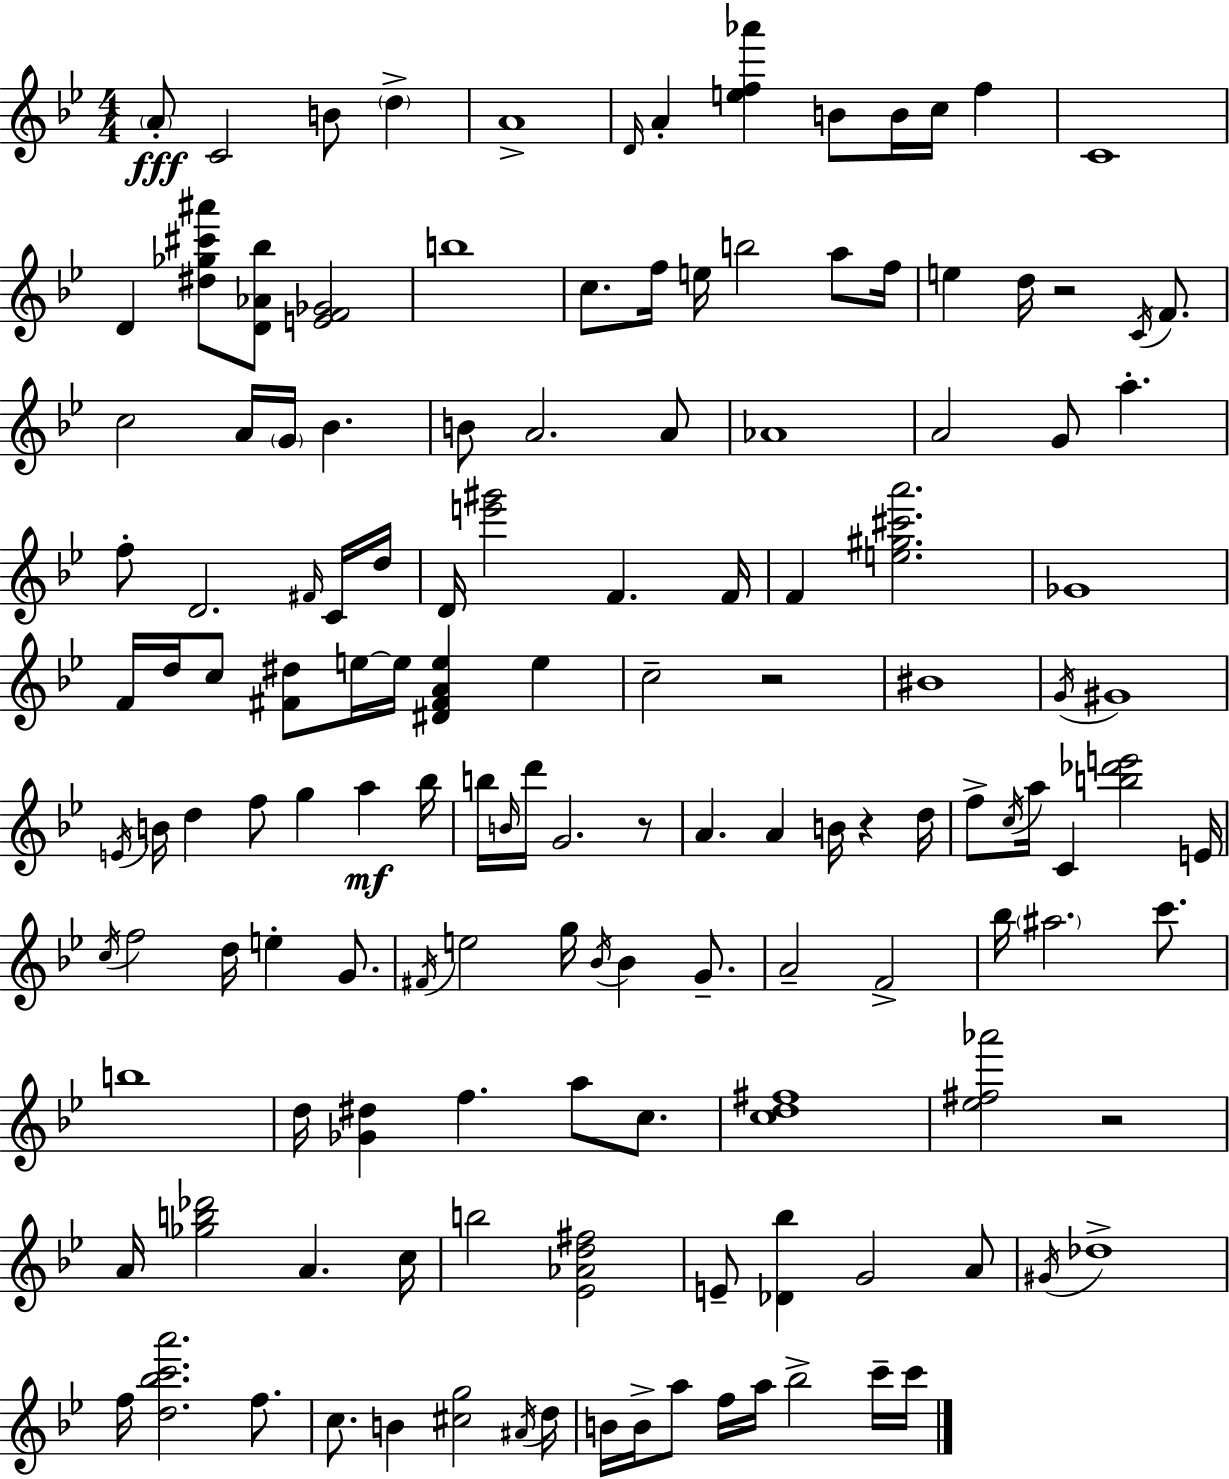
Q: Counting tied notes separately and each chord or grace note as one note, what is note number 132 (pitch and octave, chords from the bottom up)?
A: F5